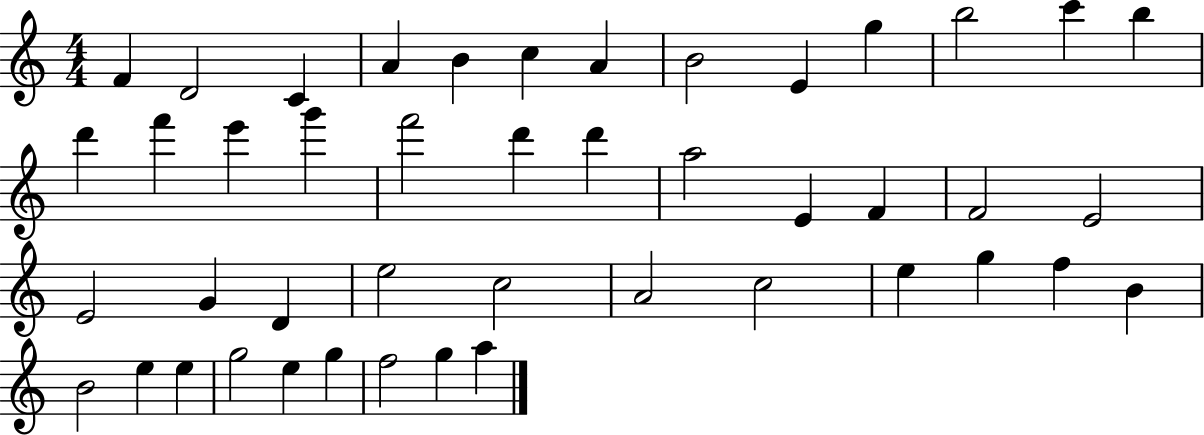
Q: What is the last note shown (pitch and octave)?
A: A5